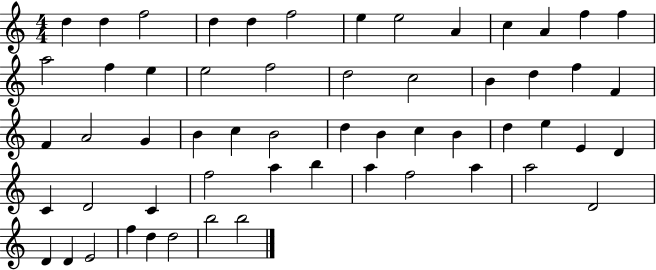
D5/q D5/q F5/h D5/q D5/q F5/h E5/q E5/h A4/q C5/q A4/q F5/q F5/q A5/h F5/q E5/q E5/h F5/h D5/h C5/h B4/q D5/q F5/q F4/q F4/q A4/h G4/q B4/q C5/q B4/h D5/q B4/q C5/q B4/q D5/q E5/q E4/q D4/q C4/q D4/h C4/q F5/h A5/q B5/q A5/q F5/h A5/q A5/h D4/h D4/q D4/q E4/h F5/q D5/q D5/h B5/h B5/h